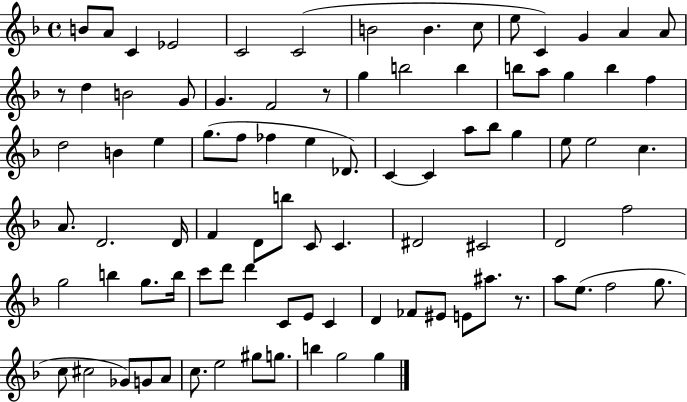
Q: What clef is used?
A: treble